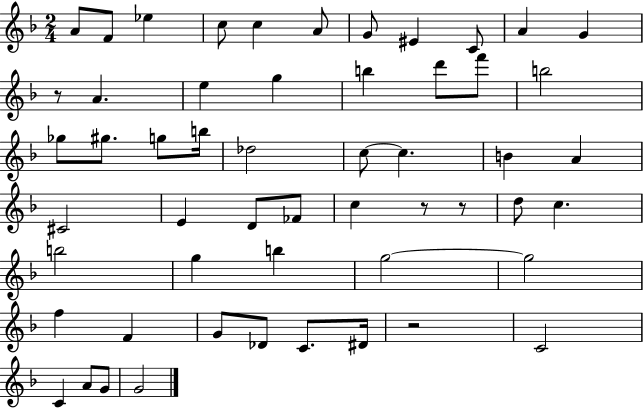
A4/e F4/e Eb5/q C5/e C5/q A4/e G4/e E#4/q C4/e A4/q G4/q R/e A4/q. E5/q G5/q B5/q D6/e F6/e B5/h Gb5/e G#5/e. G5/e B5/s Db5/h C5/e C5/q. B4/q A4/q C#4/h E4/q D4/e Fb4/e C5/q R/e R/e D5/e C5/q. B5/h G5/q B5/q G5/h G5/h F5/q F4/q G4/e Db4/e C4/e. D#4/s R/h C4/h C4/q A4/e G4/e G4/h